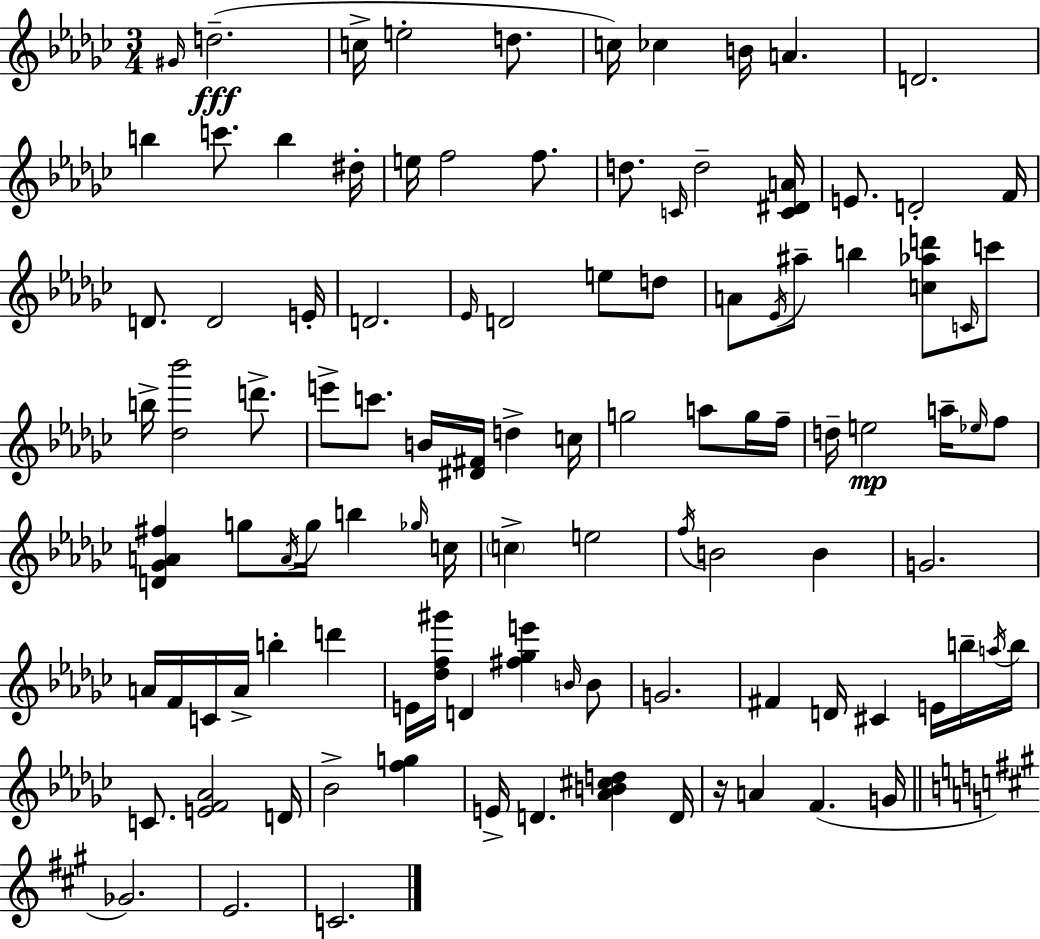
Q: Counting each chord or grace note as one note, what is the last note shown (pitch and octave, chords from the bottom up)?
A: C4